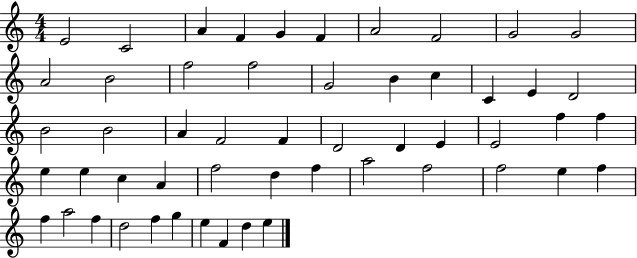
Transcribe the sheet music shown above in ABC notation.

X:1
T:
M:4/4
L:1/8
K:C
E4 C4 | A2 F2 G2 F2 | A4 F4 | G4 G4 |
A4 B4 | f4 f4 | G4 B2 c2 | C2 E2 D4 |
B4 B4 | A2 F4 F2 | D4 D2 E2 | E4 f2 f2 |
e2 e2 c2 A2 | f4 d2 f2 | a4 f4 | f4 e2 f2 |
f2 a4 f2 | d4 f2 g2 | e2 F2 d2 e2 |]